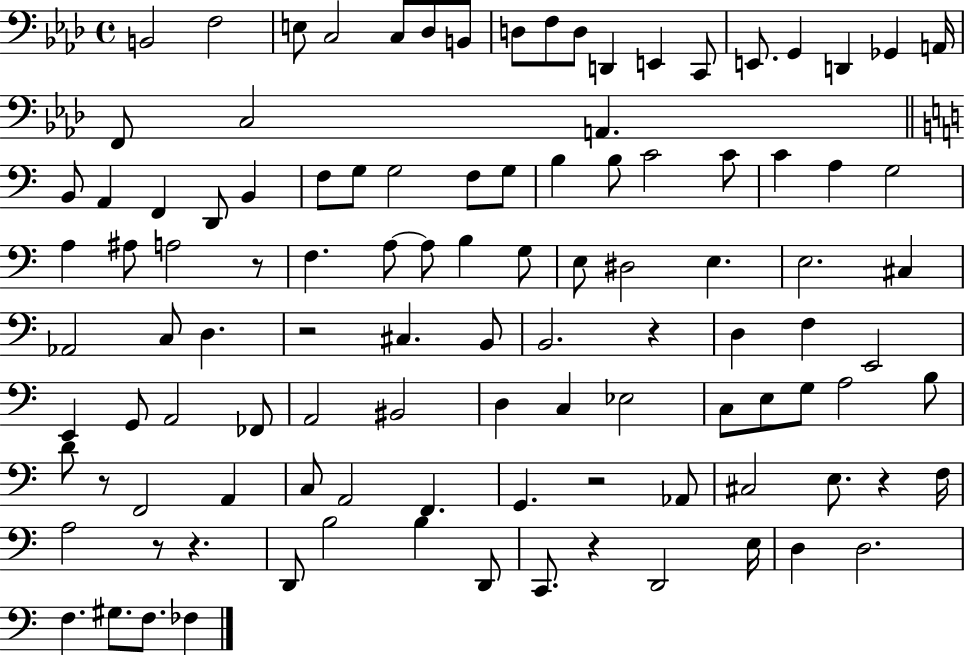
{
  \clef bass
  \time 4/4
  \defaultTimeSignature
  \key aes \major
  b,2 f2 | e8 c2 c8 des8 b,8 | d8 f8 d8 d,4 e,4 c,8 | e,8. g,4 d,4 ges,4 a,16 | \break f,8 c2 a,4. | \bar "||" \break \key c \major b,8 a,4 f,4 d,8 b,4 | f8 g8 g2 f8 g8 | b4 b8 c'2 c'8 | c'4 a4 g2 | \break a4 ais8 a2 r8 | f4. a8~ a8 b4 g8 | e8 dis2 e4. | e2. cis4 | \break aes,2 c8 d4. | r2 cis4. b,8 | b,2. r4 | d4 f4 e,2 | \break e,4 g,8 a,2 fes,8 | a,2 bis,2 | d4 c4 ees2 | c8 e8 g8 a2 b8 | \break d'8 r8 f,2 a,4 | c8 a,2 f,4. | g,4. r2 aes,8 | cis2 e8. r4 f16 | \break a2 r8 r4. | d,8 b2 b4 d,8 | c,8. r4 d,2 e16 | d4 d2. | \break f4. gis8. f8. fes4 | \bar "|."
}